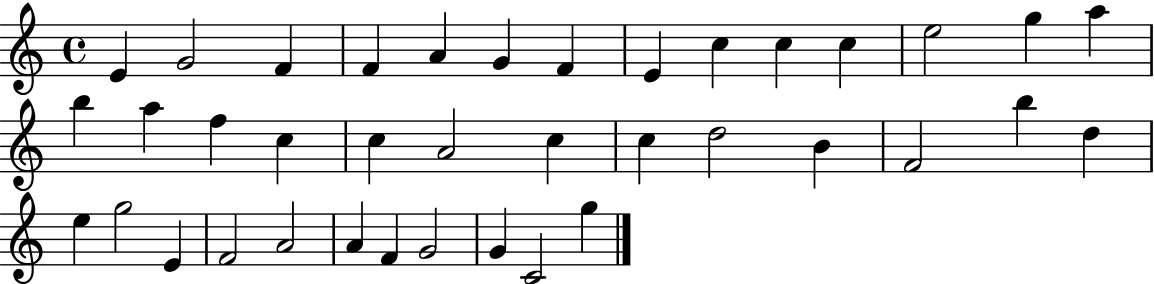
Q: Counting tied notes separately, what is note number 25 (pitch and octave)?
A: F4